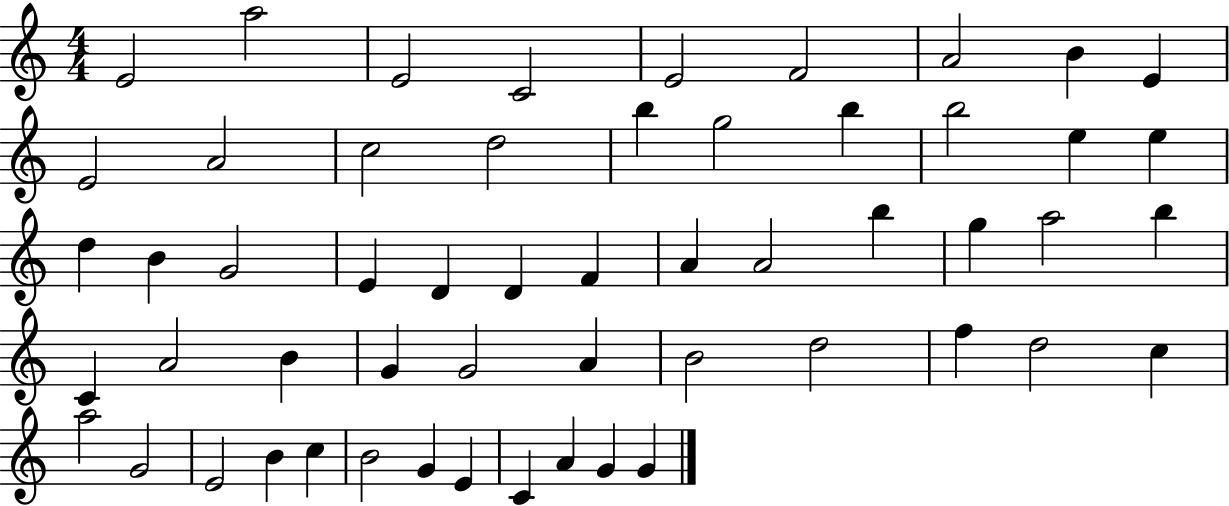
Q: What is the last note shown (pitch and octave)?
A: G4